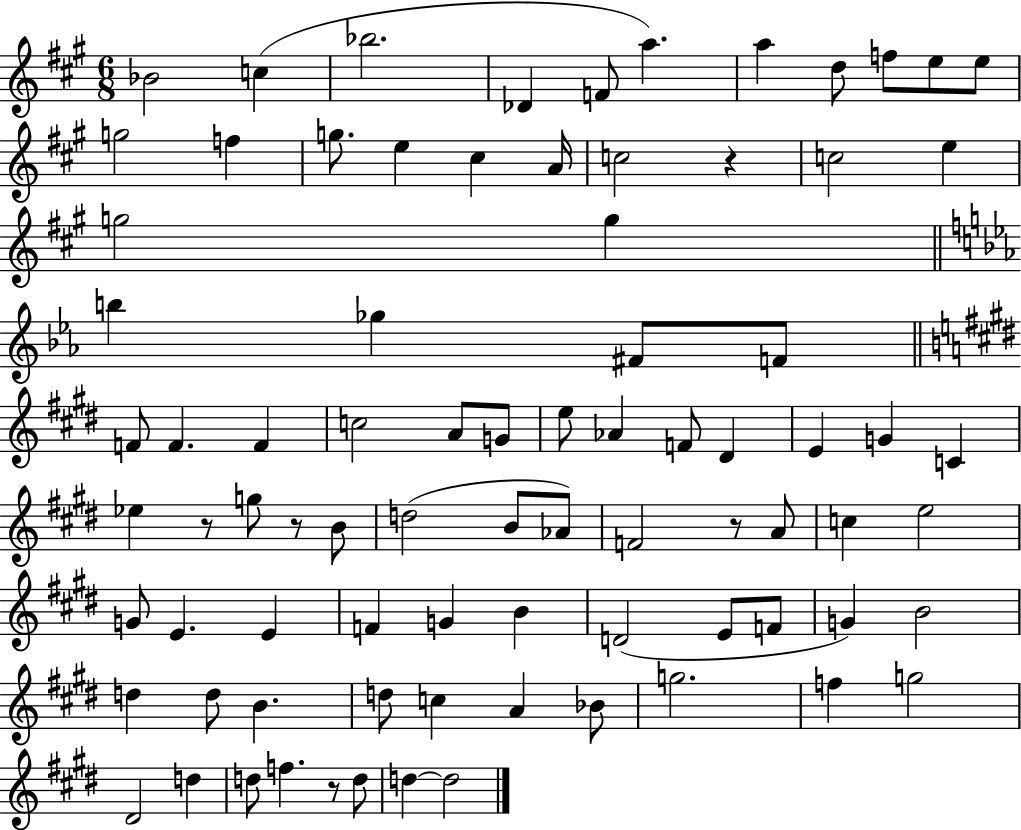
X:1
T:
M:6/8
L:1/8
K:A
_B4 (=c2 | _b6 | _D2 =F a3) | a2 d =f e e |
=g4 =f2 | =g3/2 e2 c2 A/2 | =c4 z2 | =c4 e2 |
=g4 =g2 ||
K:Eb
=b2 _g2 ^F =F ||
K:E
=F =F3 =F2 | =c4 A =G | e _A2 =F D2 | E2 =G2 =C2 |
_e2 z =g z B | (=d4 B _A) | =F4 z A | =c2 e4 |
=G E3 E2 | =F2 =G2 B2 | (=D4 E =F | =G2) B4 |
=d2 =d B3 | =d =c2 A2 _B | =g6 | =f2 =g4 |
D4 =d2 | =d =f3 z =d | =d2- =d4 |]